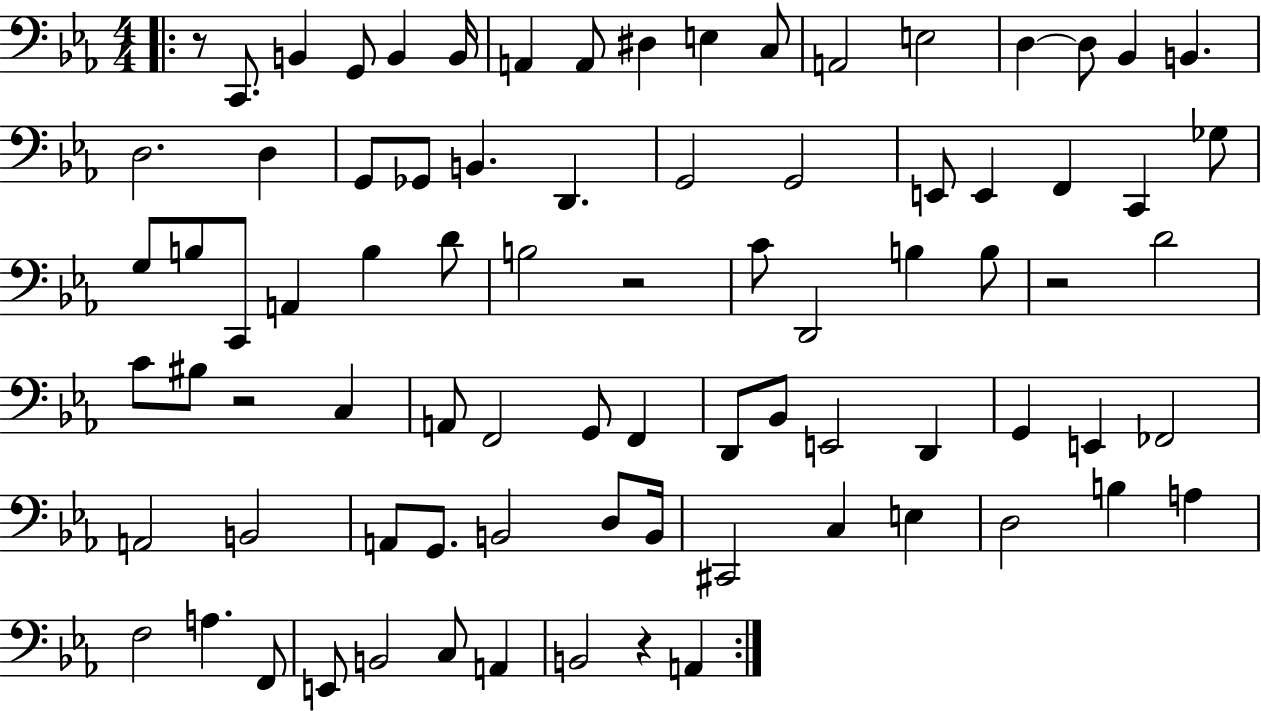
X:1
T:
M:4/4
L:1/8
K:Eb clef=bass
|: z C,,3/2 =B,,2 G,, =B,,2 =B,,/2 | =A,,2 =A,, ^D,2 =E,2 C, | =A,,4 =E,4 | D,2- D, B,,2 =B,,3 |
D,6 D,2 | G,, _G,, =B,,3 D,,3 | G,,4 G,,4 | =E,, =E,,2 F,,2 C,,2 _G, |
G, =B, C,, =A,,2 =B,2 D | =B,4 z4 | C D,,4 =B,2 =B, | z4 D4 |
C ^B, z4 C,2 | =A,, F,,4 G,, F,,2 | D,, B,, =E,,4 D,,2 | G,,2 =E,,2 _F,,4 |
=A,,4 =B,,4 | =A,, G,,3/2 =B,,4 D, =B,,/2 | ^C,,4 =C,2 =E,2 | D,4 =B,2 =A,2 |
F,4 =A,3 F,, | =E,, =B,,4 C, =A,,2 | =B,,4 z2 =A,,2 :|